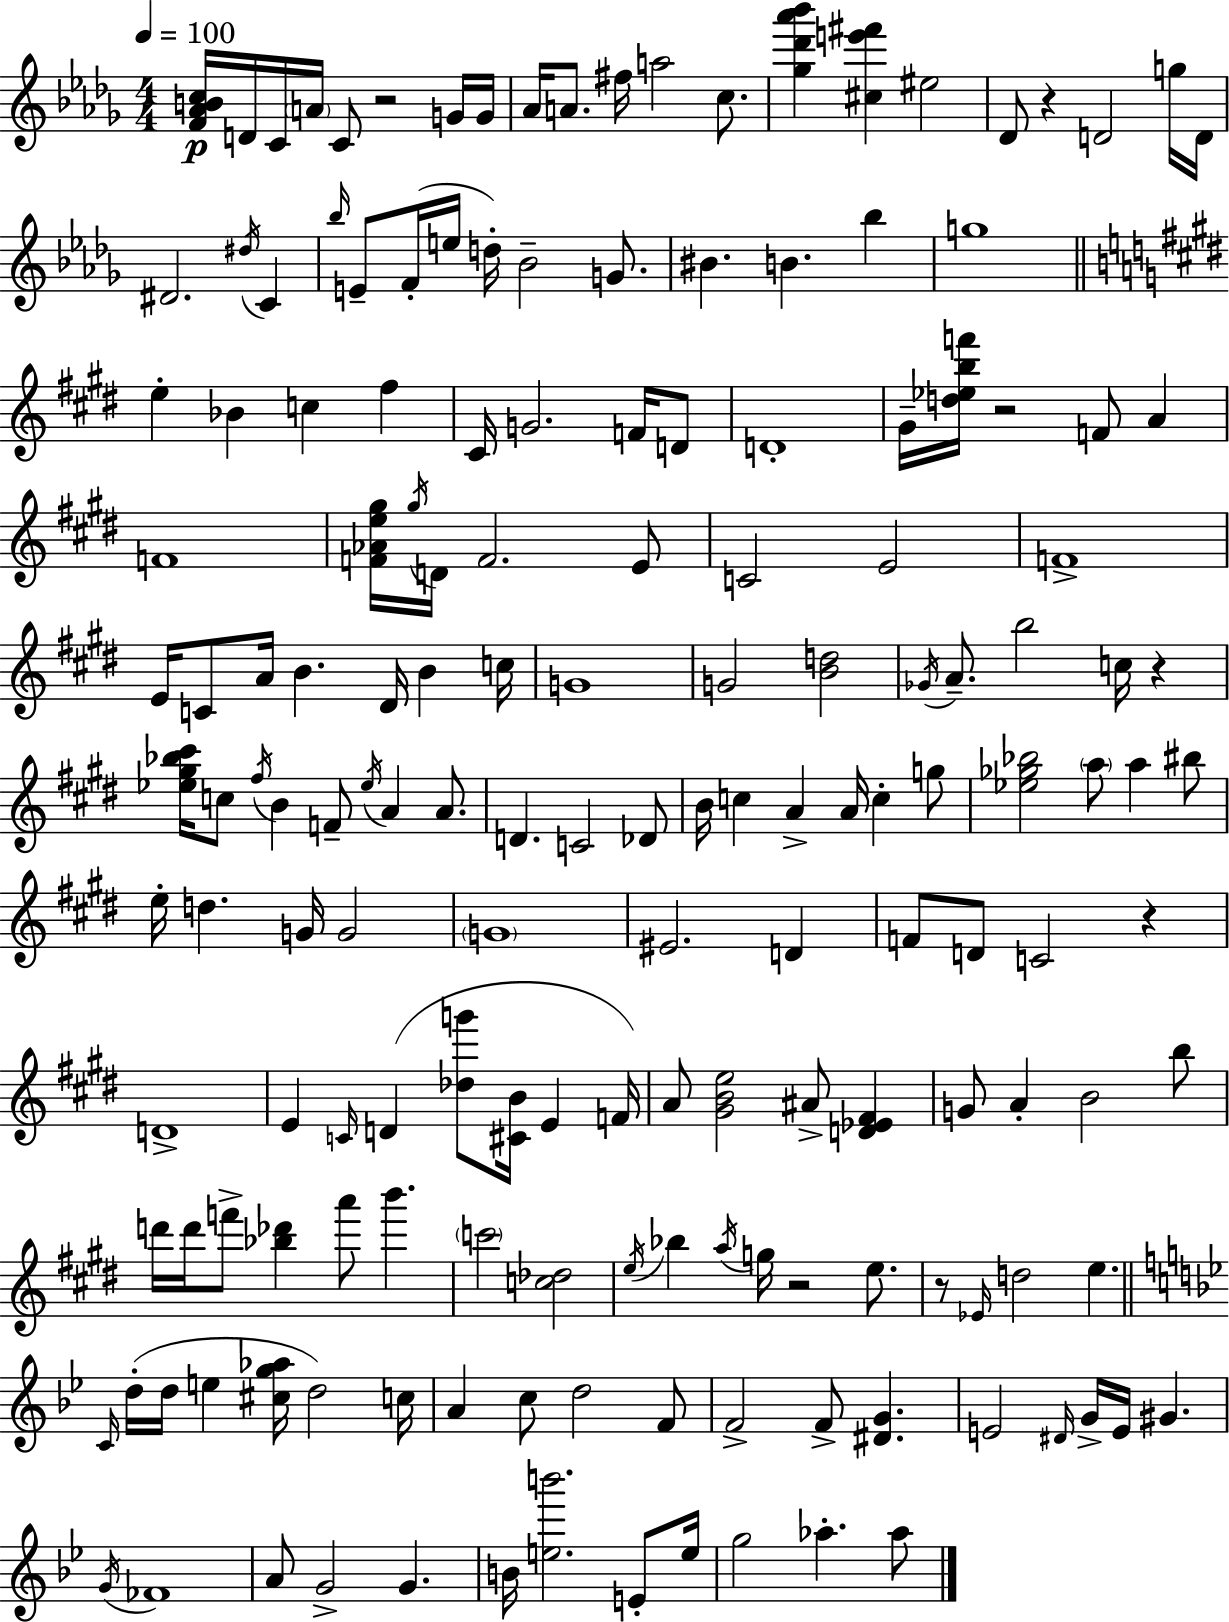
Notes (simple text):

[F4,Ab4,B4,C5]/s D4/s C4/s A4/s C4/e R/h G4/s G4/s Ab4/s A4/e. F#5/s A5/h C5/e. [Gb5,Db6,Ab6,Bb6]/q [C#5,E6,F#6]/q E#5/h Db4/e R/q D4/h G5/s D4/s D#4/h. {D#5/s} C4/q {Bb5/s} E4/e F4/s E5/s D5/s Bb4/h G4/e. B#4/q. B4/q. Bb5/q G5/w E5/q Bb4/q C5/q F#5/q C#4/s G4/h. F4/s D4/e D4/w G#4/s [D5,Eb5,B5,F6]/s R/h F4/e A4/q F4/w [F4,Ab4,E5,G#5]/s {G#5/s} D4/s F4/h. E4/e C4/h E4/h F4/w E4/s C4/e A4/s B4/q. D#4/s B4/q C5/s G4/w G4/h [B4,D5]/h {Gb4/s} A4/e. B5/h C5/s R/q [Eb5,G#5,Bb5,C#6]/s C5/e {F#5/s} B4/q F4/e {Eb5/s} A4/q A4/e. D4/q. C4/h Db4/e B4/s C5/q A4/q A4/s C5/q G5/e [Eb5,Gb5,Bb5]/h A5/e A5/q B#5/e E5/s D5/q. G4/s G4/h G4/w E#4/h. D4/q F4/e D4/e C4/h R/q D4/w E4/q {C4/s} D4/q [Db5,G6]/e [C#4,B4]/s E4/q F4/s A4/e [G#4,B4,E5]/h A#4/e [D4,Eb4,F#4]/q G4/e A4/q B4/h B5/e D6/s D6/s F6/e [Bb5,Db6]/q A6/e B6/q. C6/h [C5,Db5]/h {E5/s} Bb5/q {A5/s} G5/s R/h E5/e. R/e {Eb4/s} D5/h E5/q. {C4/s} D5/s D5/s E5/q [C#5,G5,Ab5]/s D5/h C5/s A4/q C5/e D5/h F4/e F4/h F4/e [D#4,G4]/q. E4/h {D#4/s} G4/s E4/s G#4/q. {G4/s} Fb4/w A4/e G4/h G4/q. B4/s [E5,B6]/h. E4/e E5/s G5/h Ab5/q. Ab5/e